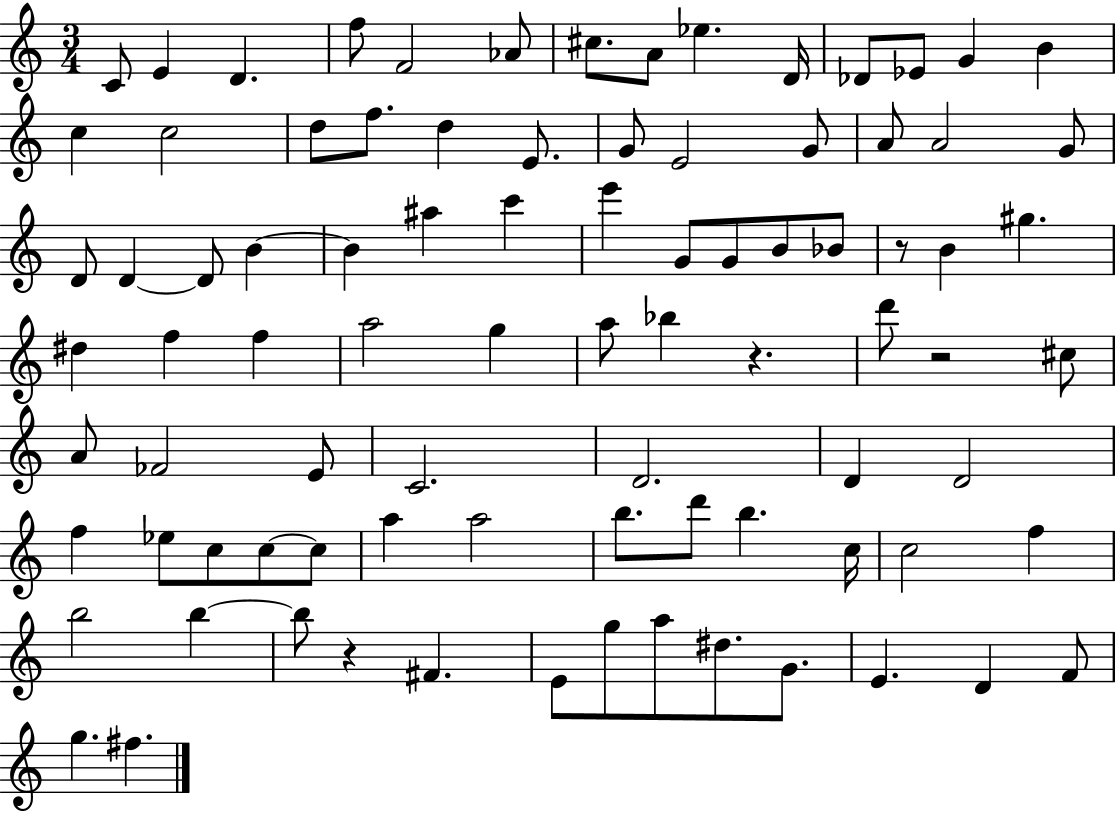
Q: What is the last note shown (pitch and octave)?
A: F#5